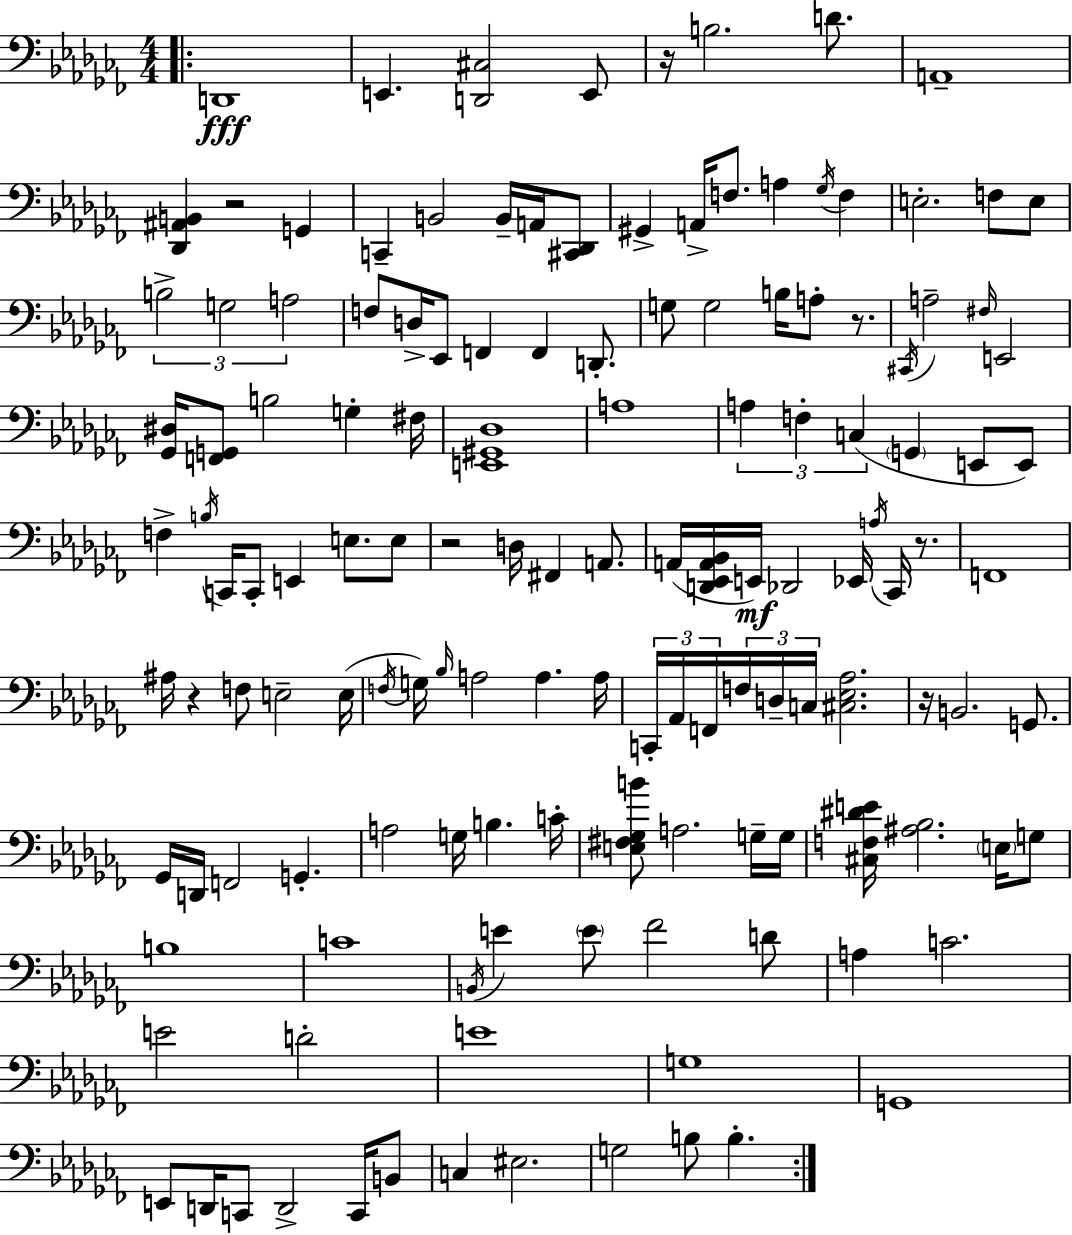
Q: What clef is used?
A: bass